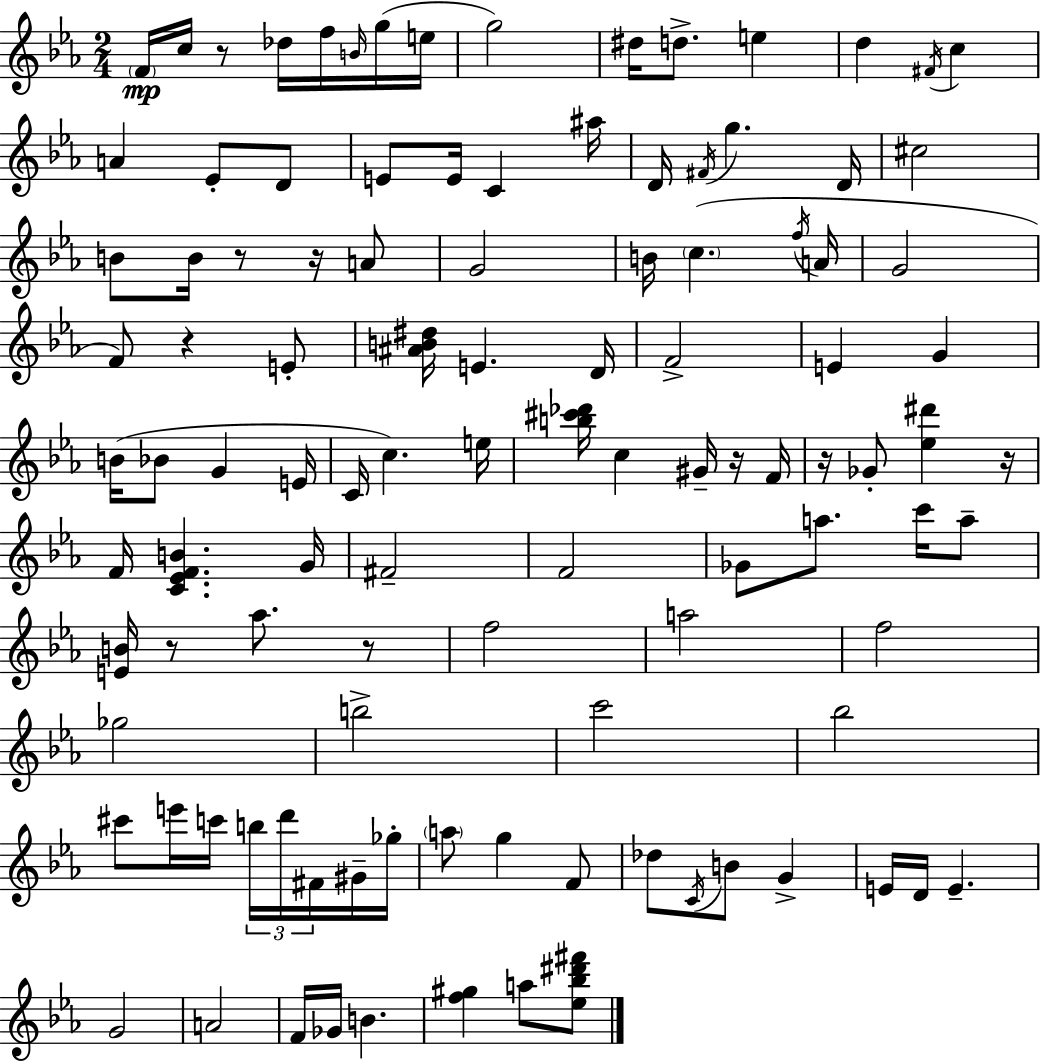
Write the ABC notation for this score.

X:1
T:
M:2/4
L:1/8
K:Eb
!mp!F/2 c/2 z _d/2 f/2 {=B/2} (g/2 =e/2 | g4) | ^d/2 !accent!=d3/2 =e2 | d2 {/^F/2} c2 |
=A2 .E D | =E =E/2 C2 ^a/2 | D/2 {/^F/2} g3 D/2 | ^c4 |
=B =B/2 z z/2 =A | G4 | =B/2 (c3 {/f/2} =A/2 | G4 |
F) z2 .=E | [^A=B^d]/2 =E3 =D/2 | !accent!F4 | =E2 G2 |
(=B/2 _B G2 =E/2 | C/2 c3) =e/2 | [=b^c'_d']/2 =c2 !tenuto!^G/2 z/2 F/2 | z/2 ._G [e^d']2 z/2 |
F/2 [CEF=B]3 G/2 | !tenuto!^F4 | F4 | _G =a3/2 c'/2 !tenuto!=a |
[=E=B]/2 z a3/2 z | f4 | =a4 | f4 |
_g4 | !accent!=b4 | c'4 | b4 |
^c' =e'/2 =c'/2 (3=b/2 d'/2 ^F/2 !tenuto!^G/2 ._g/2 | =a g2 F | _d {/C/2} =B !accent!G2 | =E/2 D/2 !tenuto!=E3 |
G4 | =A4 | F/2 _G/2 =B3 | [f^g]2 =a [eb^d'^f'] |]